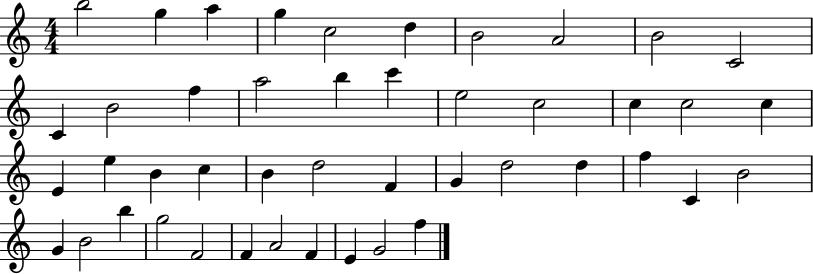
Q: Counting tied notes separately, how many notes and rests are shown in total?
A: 45